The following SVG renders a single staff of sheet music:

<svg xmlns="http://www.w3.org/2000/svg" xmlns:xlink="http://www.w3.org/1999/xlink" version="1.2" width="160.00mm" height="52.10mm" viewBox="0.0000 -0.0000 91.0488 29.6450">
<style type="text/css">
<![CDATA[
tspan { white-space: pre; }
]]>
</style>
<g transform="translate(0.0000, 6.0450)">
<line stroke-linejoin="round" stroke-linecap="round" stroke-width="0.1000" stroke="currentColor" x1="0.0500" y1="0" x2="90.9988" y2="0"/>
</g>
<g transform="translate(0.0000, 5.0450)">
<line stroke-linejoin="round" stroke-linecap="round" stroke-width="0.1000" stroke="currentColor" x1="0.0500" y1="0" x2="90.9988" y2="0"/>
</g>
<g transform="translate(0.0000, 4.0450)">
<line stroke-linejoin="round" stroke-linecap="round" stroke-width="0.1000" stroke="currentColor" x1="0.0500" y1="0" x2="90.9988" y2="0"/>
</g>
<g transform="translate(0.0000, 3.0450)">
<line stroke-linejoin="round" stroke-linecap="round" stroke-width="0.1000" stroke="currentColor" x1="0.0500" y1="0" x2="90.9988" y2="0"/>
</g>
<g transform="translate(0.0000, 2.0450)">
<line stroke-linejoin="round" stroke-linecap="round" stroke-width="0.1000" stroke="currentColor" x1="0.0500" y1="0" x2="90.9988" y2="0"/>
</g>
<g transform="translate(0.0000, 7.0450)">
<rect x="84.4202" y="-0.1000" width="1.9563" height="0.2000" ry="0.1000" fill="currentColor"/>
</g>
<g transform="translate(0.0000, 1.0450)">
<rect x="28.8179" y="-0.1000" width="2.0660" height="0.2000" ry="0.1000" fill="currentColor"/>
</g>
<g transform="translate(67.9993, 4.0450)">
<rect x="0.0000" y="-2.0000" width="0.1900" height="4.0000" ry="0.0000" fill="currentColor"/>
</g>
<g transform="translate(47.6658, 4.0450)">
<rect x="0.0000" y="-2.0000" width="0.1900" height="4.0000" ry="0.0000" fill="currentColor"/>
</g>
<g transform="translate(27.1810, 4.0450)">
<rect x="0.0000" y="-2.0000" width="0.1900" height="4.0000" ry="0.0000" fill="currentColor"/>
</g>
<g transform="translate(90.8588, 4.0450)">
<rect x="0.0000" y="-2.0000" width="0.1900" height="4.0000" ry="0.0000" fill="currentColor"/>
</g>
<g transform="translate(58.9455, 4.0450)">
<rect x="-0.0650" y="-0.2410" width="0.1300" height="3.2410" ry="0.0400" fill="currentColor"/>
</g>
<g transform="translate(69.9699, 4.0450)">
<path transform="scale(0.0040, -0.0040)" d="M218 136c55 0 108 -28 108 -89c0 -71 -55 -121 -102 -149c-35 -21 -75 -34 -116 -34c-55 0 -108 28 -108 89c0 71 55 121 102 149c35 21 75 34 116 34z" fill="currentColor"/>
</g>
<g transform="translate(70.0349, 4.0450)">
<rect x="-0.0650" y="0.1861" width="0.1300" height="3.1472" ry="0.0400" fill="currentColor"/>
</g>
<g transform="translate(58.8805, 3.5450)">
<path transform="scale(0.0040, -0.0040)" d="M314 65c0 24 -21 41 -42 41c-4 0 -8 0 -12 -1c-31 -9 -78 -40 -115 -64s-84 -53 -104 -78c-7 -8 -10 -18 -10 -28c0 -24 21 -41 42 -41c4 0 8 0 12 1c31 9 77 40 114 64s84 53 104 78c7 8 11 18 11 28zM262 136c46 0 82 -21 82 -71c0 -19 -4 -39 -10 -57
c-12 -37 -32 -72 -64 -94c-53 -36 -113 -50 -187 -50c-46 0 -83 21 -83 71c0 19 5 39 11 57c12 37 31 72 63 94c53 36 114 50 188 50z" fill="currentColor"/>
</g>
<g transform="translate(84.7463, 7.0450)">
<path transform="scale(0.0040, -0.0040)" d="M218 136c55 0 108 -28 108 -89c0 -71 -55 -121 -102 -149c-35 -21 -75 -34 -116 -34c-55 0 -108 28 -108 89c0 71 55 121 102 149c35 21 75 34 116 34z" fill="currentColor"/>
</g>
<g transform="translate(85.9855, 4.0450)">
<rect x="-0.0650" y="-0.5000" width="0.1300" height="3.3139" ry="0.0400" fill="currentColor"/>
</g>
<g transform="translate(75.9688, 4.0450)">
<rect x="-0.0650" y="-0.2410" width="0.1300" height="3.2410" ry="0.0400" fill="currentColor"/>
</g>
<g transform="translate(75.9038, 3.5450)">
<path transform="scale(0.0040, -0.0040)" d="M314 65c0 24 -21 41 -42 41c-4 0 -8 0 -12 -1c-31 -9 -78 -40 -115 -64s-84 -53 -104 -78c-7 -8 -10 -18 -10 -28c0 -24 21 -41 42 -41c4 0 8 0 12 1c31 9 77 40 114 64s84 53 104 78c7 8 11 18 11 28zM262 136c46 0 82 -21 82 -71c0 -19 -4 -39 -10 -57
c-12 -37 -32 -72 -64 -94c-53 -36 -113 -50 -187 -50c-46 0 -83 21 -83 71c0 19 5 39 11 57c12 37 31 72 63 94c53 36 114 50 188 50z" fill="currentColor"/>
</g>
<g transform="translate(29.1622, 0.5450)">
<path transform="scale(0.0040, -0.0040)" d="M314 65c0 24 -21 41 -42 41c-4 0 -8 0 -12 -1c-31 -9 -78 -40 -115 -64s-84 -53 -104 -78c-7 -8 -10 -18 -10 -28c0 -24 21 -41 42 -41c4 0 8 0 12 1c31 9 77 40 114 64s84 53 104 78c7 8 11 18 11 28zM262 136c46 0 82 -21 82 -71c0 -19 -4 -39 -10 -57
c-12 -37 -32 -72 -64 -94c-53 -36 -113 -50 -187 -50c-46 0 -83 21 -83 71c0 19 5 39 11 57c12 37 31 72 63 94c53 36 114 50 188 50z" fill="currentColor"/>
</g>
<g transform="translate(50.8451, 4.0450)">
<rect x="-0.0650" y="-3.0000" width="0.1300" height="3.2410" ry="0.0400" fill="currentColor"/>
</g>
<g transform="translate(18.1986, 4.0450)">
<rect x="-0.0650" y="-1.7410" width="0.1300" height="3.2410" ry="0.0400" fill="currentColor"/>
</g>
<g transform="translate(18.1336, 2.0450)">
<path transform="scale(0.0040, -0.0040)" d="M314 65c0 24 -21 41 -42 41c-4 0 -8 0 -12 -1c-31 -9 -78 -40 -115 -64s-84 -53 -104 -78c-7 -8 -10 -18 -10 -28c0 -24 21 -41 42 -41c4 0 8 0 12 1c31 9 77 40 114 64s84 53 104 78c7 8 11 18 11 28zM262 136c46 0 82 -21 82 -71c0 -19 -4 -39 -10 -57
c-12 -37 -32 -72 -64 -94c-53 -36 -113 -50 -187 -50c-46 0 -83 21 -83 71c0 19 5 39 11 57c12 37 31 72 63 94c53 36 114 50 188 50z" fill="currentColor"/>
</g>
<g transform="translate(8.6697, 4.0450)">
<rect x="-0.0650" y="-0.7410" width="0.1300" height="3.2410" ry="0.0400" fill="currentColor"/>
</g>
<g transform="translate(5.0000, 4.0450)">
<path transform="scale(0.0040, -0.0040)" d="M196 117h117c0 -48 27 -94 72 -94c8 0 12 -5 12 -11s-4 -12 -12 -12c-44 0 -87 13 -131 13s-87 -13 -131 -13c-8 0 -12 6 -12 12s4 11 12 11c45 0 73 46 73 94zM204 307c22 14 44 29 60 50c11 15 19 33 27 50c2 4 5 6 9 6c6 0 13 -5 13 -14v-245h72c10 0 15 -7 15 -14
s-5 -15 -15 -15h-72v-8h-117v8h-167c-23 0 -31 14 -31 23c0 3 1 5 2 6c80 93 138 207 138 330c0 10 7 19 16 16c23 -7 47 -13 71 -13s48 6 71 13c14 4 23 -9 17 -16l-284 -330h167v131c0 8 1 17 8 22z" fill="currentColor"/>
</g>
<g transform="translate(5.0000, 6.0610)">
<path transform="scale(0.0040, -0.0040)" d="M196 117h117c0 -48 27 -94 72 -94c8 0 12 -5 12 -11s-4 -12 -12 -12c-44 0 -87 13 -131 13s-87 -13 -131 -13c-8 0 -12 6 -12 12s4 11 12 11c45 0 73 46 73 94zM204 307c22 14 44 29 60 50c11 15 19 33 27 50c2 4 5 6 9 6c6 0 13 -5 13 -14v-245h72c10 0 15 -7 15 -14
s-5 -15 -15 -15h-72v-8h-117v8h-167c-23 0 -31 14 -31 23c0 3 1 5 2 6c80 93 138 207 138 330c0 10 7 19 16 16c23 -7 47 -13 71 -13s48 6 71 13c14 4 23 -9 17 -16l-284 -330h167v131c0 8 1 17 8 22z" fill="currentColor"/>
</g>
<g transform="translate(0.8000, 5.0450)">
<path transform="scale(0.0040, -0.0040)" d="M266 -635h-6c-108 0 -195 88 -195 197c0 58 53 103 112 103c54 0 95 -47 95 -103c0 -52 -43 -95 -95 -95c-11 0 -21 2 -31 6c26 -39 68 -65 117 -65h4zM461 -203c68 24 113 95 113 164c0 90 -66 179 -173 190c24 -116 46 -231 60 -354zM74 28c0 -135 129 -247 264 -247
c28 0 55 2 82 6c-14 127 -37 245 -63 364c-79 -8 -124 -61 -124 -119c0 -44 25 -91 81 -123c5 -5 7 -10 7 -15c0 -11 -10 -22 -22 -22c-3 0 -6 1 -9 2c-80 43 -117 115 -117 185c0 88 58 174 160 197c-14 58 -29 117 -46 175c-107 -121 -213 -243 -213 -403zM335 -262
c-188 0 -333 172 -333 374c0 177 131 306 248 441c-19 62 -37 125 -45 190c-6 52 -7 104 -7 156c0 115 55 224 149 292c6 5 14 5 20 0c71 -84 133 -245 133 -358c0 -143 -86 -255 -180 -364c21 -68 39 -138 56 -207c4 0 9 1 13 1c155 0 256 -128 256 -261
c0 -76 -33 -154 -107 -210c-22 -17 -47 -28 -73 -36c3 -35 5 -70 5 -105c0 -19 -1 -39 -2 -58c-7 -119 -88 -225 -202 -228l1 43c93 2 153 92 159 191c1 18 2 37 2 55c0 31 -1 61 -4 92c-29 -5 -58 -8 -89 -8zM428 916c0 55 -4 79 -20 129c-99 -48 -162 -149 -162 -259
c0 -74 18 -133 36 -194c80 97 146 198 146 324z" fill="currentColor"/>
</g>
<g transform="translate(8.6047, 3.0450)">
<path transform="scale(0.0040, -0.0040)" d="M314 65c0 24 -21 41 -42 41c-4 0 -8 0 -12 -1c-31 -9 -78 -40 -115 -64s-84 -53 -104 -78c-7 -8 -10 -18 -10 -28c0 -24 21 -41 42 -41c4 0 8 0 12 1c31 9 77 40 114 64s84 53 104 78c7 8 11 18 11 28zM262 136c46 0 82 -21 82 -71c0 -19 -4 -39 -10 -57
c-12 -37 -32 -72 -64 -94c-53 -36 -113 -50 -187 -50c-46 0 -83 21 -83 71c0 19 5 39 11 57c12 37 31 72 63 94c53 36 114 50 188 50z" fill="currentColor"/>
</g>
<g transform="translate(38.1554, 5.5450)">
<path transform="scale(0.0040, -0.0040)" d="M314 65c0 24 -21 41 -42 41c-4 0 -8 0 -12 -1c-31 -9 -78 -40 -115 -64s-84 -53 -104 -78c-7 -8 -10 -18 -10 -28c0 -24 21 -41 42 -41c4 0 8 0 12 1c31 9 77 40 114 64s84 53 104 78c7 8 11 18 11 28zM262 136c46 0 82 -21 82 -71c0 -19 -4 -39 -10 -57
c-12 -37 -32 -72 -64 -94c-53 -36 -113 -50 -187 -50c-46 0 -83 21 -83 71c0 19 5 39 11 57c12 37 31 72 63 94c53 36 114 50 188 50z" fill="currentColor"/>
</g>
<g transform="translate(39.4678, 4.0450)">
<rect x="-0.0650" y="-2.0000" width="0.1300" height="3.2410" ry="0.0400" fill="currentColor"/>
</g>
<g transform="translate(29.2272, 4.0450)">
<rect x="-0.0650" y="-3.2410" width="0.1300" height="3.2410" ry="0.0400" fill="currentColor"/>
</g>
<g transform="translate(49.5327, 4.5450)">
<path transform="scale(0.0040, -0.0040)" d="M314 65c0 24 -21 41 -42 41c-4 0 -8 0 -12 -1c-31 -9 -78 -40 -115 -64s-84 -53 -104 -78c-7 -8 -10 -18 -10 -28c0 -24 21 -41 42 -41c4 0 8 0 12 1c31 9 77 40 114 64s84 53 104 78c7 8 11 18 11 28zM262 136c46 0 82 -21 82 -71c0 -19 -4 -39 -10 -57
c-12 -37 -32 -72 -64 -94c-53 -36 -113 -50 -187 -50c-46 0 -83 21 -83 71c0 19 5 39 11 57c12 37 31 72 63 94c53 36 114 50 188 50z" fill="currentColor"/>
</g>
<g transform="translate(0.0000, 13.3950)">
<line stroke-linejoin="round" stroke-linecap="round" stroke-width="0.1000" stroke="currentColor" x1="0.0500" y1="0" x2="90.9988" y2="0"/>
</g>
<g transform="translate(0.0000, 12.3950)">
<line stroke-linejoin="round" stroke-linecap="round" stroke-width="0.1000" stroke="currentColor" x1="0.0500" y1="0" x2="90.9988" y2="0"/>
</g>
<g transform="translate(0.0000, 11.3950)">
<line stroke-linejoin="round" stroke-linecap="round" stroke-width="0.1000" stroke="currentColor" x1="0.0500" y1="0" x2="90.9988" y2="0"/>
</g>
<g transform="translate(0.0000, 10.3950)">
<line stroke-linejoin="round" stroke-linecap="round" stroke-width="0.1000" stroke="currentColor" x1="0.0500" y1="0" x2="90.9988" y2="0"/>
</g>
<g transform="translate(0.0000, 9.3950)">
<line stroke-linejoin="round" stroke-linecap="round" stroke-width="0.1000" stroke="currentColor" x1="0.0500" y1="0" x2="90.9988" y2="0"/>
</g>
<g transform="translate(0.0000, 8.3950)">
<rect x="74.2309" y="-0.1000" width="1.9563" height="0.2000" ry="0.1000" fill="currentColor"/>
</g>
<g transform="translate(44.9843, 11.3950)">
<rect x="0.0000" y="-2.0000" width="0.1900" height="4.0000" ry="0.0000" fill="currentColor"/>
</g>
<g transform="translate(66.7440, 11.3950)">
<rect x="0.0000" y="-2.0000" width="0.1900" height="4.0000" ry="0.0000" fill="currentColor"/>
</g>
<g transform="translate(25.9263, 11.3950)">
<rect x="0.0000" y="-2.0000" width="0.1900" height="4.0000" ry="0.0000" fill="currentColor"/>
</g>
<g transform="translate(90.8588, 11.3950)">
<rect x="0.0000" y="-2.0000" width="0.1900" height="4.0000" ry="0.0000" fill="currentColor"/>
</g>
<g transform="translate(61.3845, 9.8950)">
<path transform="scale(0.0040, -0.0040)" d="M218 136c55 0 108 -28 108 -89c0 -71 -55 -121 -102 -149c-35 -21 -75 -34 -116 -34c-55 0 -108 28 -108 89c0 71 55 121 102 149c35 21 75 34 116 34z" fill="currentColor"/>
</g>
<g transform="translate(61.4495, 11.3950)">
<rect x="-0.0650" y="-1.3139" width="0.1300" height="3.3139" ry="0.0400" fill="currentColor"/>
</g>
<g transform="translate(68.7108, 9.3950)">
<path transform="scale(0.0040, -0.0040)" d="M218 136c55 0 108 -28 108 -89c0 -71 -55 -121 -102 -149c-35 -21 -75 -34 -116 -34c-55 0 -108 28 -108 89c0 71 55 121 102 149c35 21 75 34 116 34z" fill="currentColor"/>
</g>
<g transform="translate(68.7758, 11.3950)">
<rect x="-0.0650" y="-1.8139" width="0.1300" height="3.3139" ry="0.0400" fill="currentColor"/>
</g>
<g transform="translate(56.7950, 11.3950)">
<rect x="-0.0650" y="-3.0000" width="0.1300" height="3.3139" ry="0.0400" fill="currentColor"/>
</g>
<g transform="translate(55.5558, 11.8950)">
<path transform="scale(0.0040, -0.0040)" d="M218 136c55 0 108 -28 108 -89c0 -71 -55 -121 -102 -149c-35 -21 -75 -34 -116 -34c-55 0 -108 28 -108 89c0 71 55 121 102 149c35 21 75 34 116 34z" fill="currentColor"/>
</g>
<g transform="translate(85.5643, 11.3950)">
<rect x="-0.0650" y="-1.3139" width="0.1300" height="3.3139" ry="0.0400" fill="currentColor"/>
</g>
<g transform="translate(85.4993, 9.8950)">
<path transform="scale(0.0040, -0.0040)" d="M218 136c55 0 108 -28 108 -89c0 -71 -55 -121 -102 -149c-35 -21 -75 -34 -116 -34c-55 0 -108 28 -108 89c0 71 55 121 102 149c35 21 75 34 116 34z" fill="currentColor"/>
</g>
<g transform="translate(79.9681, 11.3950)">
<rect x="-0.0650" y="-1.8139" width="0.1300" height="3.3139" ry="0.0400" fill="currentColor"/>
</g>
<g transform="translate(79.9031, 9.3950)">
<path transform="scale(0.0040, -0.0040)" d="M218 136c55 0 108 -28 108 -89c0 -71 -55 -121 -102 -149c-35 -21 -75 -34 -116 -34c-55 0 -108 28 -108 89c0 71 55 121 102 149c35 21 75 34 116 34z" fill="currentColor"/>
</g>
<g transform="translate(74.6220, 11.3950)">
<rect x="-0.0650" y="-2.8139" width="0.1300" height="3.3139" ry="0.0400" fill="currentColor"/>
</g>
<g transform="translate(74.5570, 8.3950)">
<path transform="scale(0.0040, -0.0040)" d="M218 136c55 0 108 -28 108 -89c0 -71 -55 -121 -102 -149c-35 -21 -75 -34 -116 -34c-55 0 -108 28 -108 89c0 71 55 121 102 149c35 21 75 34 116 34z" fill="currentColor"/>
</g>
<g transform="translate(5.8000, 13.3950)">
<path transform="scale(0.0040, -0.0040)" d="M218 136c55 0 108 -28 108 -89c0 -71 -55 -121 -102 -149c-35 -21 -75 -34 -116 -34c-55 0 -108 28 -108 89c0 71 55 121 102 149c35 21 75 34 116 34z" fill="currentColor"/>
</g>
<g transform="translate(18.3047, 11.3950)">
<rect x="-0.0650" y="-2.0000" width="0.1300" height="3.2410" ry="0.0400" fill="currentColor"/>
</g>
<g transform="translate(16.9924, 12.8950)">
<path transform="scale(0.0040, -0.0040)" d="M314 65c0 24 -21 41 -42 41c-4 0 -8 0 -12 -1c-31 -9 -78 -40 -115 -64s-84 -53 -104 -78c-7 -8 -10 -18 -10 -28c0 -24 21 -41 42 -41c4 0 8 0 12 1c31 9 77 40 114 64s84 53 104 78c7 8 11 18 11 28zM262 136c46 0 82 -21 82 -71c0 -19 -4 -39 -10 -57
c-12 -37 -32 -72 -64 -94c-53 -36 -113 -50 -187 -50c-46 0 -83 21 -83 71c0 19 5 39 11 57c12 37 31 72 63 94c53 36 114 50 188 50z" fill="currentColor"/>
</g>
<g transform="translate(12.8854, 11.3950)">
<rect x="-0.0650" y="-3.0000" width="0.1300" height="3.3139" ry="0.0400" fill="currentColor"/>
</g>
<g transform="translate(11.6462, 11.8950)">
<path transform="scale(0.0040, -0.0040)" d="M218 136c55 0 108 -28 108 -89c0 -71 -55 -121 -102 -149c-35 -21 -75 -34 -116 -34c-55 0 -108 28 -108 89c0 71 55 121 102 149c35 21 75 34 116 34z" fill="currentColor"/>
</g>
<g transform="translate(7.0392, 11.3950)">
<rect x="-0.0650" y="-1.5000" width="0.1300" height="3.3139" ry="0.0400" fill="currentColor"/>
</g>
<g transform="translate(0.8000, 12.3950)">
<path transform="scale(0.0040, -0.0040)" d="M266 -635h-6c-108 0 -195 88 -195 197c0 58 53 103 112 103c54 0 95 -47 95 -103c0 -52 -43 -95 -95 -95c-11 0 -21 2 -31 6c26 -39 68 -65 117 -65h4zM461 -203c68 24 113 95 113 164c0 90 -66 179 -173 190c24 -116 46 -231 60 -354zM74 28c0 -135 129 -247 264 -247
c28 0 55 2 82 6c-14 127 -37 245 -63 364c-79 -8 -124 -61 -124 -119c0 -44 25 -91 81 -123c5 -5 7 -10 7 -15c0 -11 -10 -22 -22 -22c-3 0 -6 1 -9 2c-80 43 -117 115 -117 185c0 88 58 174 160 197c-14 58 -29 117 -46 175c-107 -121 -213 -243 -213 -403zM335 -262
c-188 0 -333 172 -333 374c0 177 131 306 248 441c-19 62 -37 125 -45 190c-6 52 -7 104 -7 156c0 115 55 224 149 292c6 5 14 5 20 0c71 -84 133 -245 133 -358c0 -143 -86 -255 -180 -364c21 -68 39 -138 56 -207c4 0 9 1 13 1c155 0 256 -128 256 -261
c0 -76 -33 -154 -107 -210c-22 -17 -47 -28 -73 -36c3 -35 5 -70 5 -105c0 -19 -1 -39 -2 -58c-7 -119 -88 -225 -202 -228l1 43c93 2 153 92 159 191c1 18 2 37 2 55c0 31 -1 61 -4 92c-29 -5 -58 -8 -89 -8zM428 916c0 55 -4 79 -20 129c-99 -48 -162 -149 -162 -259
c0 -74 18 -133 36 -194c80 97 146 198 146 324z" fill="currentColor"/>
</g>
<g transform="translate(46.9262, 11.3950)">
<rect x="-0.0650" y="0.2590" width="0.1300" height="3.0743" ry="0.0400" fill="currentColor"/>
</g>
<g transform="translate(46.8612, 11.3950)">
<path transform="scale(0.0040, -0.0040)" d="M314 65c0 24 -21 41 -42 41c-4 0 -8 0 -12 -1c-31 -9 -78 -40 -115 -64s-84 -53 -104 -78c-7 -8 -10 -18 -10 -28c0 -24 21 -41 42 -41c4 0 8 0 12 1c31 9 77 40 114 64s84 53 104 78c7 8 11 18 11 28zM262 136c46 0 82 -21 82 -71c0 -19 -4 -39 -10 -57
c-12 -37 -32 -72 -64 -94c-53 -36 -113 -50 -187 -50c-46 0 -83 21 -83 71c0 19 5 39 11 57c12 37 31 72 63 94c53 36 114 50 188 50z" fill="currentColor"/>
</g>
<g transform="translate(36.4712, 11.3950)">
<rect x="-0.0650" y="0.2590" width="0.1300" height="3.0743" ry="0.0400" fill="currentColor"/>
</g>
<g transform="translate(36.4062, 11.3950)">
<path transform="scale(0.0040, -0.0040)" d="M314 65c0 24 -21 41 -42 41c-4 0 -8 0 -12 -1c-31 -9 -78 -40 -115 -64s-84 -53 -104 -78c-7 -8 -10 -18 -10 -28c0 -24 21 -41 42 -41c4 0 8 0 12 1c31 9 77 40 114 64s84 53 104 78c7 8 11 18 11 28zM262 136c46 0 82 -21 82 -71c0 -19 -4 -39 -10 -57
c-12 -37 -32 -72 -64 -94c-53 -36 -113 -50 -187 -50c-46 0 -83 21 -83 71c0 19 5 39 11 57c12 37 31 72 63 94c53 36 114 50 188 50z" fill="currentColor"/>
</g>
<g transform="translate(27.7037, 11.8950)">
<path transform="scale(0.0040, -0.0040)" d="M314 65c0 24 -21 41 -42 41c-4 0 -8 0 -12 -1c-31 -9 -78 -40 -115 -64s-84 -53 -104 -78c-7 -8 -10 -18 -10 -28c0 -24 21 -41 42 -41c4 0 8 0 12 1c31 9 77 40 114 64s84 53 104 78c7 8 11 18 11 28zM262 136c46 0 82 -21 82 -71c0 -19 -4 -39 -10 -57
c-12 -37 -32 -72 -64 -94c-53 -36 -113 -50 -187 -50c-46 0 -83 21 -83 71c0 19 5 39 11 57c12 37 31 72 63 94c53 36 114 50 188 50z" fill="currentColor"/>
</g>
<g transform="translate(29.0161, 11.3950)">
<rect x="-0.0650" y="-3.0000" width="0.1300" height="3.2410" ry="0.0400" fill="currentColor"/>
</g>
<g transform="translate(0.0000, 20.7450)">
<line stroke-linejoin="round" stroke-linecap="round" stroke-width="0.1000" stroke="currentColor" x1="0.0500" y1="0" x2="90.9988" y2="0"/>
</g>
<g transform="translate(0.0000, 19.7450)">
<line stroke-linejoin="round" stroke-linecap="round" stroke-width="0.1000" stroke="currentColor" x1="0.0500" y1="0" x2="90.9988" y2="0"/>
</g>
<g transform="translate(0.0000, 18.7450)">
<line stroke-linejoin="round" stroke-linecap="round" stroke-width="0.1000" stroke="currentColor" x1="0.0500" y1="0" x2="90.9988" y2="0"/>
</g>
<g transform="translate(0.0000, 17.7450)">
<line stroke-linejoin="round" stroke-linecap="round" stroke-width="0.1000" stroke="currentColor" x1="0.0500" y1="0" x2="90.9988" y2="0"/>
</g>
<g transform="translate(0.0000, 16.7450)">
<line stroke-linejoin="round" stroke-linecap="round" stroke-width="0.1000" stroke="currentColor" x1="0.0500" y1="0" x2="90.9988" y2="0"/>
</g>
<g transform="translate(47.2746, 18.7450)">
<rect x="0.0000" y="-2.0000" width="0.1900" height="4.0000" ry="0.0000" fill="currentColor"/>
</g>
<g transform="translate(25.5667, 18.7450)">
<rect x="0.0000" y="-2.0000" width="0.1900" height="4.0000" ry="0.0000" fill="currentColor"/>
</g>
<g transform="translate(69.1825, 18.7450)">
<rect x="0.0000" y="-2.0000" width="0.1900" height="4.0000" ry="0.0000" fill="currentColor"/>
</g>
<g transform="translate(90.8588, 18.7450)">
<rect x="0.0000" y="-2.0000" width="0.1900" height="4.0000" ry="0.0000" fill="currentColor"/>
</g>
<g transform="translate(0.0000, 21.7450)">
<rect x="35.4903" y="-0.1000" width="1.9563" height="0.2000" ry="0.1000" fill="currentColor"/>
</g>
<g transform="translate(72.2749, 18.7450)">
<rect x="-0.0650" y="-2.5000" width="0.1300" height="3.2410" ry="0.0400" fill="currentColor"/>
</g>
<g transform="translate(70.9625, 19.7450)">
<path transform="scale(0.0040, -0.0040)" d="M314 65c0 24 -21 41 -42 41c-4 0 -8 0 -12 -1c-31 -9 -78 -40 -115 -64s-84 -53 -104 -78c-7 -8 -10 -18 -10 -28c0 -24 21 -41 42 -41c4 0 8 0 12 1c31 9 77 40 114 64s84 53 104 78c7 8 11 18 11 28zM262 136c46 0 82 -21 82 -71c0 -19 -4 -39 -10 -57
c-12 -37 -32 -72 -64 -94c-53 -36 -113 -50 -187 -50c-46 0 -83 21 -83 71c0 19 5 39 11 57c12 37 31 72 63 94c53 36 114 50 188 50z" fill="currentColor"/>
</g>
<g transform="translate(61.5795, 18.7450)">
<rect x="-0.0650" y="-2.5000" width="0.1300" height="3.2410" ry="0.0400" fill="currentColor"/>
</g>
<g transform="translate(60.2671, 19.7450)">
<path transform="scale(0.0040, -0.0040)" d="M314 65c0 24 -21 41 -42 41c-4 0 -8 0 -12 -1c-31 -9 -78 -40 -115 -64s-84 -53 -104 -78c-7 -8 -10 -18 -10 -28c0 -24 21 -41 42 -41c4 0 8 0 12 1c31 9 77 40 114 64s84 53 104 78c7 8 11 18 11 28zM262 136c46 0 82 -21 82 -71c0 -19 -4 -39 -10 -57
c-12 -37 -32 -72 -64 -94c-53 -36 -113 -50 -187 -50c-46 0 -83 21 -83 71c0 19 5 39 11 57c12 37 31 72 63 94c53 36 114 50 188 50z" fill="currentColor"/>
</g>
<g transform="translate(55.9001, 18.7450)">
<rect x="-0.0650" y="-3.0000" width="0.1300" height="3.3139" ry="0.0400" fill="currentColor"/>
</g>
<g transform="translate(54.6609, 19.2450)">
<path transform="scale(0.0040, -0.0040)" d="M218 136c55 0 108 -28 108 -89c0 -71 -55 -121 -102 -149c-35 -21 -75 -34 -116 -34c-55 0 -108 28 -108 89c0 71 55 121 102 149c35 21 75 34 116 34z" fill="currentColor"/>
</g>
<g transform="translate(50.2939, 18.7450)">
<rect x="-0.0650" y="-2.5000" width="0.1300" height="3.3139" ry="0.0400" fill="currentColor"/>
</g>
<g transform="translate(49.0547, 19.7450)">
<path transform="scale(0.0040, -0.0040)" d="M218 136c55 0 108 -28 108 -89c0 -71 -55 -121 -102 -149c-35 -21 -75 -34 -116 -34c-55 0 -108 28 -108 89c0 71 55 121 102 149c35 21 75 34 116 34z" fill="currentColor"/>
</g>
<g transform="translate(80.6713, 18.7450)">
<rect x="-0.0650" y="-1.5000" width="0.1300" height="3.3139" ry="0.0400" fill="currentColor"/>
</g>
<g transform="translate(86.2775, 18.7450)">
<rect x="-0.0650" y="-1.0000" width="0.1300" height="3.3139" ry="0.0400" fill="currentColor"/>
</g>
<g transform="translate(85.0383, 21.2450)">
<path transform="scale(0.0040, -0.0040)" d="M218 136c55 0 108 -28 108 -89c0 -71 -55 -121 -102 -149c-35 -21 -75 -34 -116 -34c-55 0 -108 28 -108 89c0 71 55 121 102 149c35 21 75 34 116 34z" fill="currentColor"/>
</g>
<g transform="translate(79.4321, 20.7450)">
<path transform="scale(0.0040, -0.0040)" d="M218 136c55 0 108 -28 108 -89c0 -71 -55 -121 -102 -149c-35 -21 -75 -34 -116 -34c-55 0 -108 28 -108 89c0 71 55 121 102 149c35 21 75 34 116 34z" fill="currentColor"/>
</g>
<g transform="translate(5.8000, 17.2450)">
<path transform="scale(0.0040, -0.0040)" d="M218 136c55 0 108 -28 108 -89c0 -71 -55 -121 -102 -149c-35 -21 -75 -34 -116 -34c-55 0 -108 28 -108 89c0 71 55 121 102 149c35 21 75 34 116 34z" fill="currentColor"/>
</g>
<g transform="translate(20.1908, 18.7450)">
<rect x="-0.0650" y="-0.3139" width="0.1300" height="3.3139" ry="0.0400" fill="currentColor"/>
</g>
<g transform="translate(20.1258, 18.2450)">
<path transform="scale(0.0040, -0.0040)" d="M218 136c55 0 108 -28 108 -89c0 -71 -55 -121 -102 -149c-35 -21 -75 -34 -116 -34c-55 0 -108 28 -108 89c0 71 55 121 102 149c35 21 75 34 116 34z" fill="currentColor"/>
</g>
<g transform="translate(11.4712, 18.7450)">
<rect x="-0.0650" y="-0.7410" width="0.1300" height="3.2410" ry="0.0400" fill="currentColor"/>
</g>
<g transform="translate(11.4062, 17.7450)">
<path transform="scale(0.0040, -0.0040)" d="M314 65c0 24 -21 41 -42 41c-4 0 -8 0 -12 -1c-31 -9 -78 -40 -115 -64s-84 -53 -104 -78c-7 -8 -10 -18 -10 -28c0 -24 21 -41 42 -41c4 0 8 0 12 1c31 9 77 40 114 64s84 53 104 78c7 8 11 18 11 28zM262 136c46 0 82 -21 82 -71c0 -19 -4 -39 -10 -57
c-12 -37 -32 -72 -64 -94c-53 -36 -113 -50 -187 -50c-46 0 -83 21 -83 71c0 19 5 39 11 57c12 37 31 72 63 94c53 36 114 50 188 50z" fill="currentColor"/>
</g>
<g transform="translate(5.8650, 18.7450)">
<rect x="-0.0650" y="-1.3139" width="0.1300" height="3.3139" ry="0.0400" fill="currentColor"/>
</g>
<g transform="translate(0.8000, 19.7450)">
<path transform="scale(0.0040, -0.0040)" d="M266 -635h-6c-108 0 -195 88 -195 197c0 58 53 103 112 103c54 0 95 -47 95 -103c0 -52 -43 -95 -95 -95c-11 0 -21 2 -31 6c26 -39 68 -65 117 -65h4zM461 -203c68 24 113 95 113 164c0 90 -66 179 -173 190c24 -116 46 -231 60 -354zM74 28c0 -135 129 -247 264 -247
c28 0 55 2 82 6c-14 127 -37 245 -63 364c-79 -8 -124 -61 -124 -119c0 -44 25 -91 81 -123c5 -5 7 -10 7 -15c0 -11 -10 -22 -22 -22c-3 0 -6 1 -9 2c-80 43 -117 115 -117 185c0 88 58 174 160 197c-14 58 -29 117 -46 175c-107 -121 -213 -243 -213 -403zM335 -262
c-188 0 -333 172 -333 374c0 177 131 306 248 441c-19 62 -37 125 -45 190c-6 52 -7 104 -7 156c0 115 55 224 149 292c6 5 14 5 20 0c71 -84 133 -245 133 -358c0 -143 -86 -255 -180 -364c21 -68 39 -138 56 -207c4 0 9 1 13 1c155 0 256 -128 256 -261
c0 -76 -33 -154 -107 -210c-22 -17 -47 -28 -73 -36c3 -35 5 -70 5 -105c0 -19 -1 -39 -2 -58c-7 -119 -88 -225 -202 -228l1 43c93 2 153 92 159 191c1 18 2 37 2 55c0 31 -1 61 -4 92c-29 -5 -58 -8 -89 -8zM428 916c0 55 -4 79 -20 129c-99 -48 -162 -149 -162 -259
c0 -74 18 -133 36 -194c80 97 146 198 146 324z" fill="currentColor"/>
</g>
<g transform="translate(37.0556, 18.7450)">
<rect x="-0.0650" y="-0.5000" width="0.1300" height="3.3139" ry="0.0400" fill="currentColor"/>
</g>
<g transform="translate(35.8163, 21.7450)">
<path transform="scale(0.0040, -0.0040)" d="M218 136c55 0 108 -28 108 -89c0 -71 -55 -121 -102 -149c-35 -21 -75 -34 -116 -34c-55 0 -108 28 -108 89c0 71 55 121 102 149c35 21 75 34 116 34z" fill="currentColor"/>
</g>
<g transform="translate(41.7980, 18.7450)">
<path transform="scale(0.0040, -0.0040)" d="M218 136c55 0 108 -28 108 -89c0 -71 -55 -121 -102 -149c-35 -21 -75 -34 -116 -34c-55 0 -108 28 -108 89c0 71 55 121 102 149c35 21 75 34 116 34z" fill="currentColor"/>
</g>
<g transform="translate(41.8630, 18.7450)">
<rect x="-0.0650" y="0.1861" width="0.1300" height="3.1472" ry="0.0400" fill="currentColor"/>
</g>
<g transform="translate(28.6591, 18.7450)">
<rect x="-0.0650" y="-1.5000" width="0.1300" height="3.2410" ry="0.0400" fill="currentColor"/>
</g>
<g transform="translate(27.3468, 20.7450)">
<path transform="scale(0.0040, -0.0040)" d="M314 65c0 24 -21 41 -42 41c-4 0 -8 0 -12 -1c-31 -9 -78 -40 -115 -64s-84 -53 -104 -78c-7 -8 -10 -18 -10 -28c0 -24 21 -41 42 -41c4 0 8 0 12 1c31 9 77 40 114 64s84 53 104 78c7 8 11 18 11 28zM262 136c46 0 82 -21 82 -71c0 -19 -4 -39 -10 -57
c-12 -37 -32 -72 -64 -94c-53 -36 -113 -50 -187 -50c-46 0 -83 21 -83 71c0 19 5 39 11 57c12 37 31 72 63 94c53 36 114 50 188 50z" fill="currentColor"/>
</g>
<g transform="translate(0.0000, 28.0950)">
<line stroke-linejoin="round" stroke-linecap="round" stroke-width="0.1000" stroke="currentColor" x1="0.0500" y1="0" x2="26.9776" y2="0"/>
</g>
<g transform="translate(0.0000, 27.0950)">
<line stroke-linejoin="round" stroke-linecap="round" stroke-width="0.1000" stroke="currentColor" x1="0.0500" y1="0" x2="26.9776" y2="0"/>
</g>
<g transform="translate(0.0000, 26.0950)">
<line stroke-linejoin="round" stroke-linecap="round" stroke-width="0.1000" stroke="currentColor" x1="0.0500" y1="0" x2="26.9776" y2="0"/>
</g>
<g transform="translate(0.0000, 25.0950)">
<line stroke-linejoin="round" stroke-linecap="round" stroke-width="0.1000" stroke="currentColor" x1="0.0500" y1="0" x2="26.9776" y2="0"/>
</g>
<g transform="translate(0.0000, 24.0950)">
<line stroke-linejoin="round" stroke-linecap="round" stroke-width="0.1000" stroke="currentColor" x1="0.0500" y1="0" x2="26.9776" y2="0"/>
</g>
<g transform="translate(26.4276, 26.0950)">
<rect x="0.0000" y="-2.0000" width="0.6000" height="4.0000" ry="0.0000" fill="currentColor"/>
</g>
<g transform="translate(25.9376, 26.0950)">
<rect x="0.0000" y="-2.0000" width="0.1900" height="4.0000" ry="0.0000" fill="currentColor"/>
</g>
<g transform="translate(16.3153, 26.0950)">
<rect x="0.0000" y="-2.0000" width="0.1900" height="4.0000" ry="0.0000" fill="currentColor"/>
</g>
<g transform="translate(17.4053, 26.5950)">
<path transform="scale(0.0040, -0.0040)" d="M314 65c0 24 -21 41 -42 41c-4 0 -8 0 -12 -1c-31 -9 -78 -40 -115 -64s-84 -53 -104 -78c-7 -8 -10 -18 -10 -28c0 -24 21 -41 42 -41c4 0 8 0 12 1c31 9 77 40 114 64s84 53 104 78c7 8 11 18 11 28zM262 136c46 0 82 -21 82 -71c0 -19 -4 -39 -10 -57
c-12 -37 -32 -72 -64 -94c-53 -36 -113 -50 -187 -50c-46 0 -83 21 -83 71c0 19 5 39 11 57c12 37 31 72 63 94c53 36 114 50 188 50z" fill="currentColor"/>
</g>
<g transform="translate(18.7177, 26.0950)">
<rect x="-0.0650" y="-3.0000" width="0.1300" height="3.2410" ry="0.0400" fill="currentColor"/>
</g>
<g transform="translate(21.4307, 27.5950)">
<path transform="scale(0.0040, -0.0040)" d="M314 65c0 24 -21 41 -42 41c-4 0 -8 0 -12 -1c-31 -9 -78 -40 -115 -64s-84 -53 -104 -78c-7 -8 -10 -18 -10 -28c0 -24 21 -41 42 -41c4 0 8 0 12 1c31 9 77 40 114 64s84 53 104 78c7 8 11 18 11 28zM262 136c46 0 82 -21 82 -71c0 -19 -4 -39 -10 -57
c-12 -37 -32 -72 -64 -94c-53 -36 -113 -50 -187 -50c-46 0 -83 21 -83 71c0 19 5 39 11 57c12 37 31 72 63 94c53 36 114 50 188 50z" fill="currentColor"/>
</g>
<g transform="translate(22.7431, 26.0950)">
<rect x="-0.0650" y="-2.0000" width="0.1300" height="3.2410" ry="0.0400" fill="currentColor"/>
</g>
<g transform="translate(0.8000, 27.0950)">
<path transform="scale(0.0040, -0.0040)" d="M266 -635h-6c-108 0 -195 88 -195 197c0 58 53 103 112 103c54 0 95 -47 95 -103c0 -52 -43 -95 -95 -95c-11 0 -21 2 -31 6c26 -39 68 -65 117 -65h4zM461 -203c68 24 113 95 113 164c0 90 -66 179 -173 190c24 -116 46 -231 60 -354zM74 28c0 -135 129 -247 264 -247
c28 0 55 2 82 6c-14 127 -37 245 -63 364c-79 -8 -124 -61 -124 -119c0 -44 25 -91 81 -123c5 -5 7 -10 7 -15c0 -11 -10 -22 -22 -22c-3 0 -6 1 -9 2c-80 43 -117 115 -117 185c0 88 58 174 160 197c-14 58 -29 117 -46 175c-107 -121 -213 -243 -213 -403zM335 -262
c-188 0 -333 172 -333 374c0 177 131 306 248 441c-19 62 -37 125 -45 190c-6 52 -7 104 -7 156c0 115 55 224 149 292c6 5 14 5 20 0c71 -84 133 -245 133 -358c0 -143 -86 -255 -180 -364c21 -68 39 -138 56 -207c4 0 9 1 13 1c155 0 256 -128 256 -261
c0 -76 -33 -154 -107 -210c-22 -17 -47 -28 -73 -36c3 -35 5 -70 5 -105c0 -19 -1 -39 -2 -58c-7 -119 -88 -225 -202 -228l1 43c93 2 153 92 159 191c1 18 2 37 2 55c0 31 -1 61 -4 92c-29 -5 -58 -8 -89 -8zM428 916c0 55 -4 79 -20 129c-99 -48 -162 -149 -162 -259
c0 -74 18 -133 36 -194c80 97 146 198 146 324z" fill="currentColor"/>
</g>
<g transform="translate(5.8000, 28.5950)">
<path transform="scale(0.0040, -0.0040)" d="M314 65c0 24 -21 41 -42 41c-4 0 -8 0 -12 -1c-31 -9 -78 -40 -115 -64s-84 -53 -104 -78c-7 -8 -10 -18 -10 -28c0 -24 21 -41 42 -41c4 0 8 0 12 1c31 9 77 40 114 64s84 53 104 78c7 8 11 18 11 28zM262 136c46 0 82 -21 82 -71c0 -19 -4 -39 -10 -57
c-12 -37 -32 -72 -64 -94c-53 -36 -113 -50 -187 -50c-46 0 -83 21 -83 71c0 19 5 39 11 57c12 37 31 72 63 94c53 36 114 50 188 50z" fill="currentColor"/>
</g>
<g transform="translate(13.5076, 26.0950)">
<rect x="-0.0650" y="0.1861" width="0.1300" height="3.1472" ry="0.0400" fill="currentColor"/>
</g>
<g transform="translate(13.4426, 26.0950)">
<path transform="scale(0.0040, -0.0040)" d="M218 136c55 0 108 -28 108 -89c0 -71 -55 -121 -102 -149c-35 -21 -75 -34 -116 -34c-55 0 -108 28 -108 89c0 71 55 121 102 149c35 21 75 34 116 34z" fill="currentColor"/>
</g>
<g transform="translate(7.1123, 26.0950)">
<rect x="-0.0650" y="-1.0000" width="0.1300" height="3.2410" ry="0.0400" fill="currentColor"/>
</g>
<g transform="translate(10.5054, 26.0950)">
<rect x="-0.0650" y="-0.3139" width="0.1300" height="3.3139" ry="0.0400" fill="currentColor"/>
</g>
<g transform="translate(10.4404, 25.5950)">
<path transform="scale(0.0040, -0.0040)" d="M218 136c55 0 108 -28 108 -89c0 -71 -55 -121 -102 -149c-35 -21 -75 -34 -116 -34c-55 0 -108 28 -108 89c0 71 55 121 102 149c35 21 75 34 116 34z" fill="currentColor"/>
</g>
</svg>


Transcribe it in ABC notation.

X:1
T:
M:4/4
L:1/8
K:C
d4 f4 | b4 F4 | A4 c4 | B2 c4 C2 |
E2 A2 F4 | A4 B4 | B4 A2 e2 | f2 a2 f2 e2 |
e2 d4 c2 | E4 C2 B2 | G2 A2 G4 | G4 E2 D2 |
D4 c2 B2 | A4 F4 |]